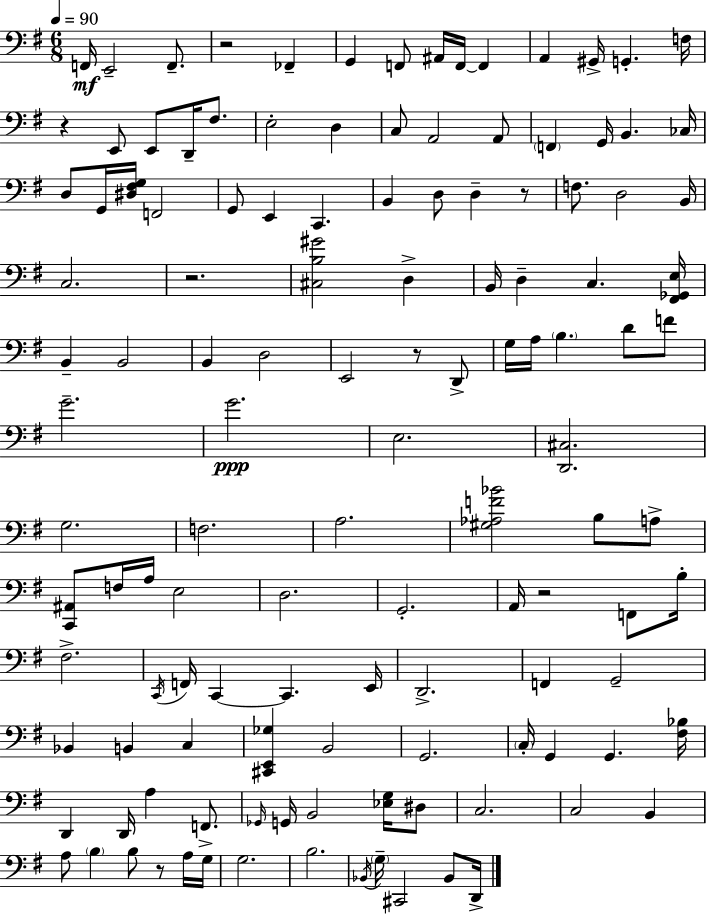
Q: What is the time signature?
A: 6/8